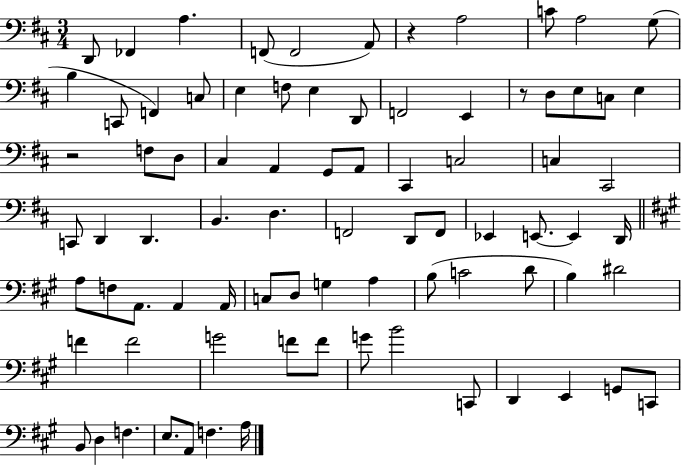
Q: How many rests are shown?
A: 3